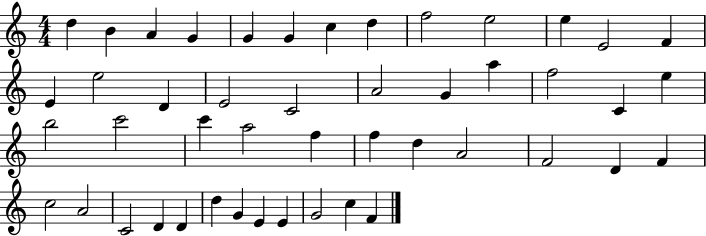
{
  \clef treble
  \numericTimeSignature
  \time 4/4
  \key c \major
  d''4 b'4 a'4 g'4 | g'4 g'4 c''4 d''4 | f''2 e''2 | e''4 e'2 f'4 | \break e'4 e''2 d'4 | e'2 c'2 | a'2 g'4 a''4 | f''2 c'4 e''4 | \break b''2 c'''2 | c'''4 a''2 f''4 | f''4 d''4 a'2 | f'2 d'4 f'4 | \break c''2 a'2 | c'2 d'4 d'4 | d''4 g'4 e'4 e'4 | g'2 c''4 f'4 | \break \bar "|."
}